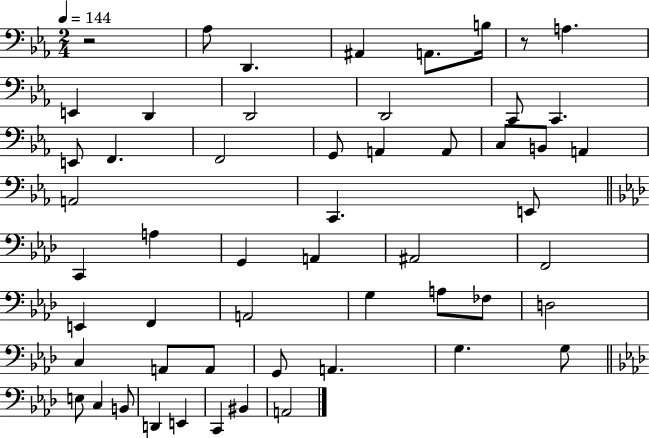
{
  \clef bass
  \numericTimeSignature
  \time 2/4
  \key ees \major
  \tempo 4 = 144
  r2 | aes8 d,4. | ais,4 a,8. b16 | r8 a4. | \break e,4 d,4 | d,2 | d,2 | c,8 c,4. | \break e,8 f,4. | f,2 | g,8 a,4 a,8 | c8 b,8 a,4 | \break a,2 | c,4. e,8 | \bar "||" \break \key f \minor c,4 a4 | g,4 a,4 | ais,2 | f,2 | \break e,4 f,4 | a,2 | g4 a8 fes8 | d2 | \break c4 a,8 a,8 | g,8 a,4. | g4. g8 | \bar "||" \break \key aes \major e8 c4 b,8 | d,4 e,4 | c,4 bis,4 | a,2 | \break \bar "|."
}